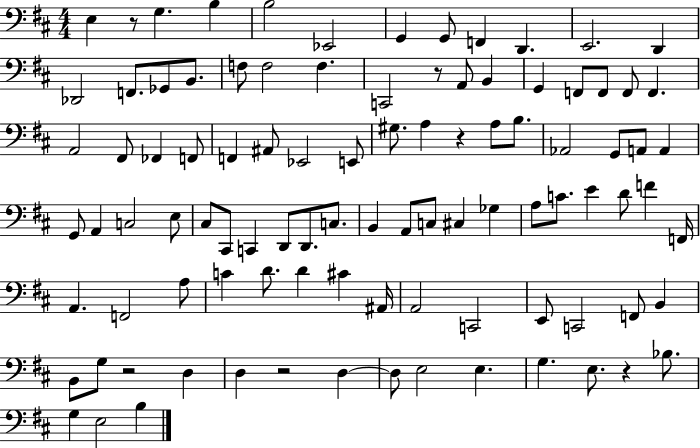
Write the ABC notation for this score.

X:1
T:
M:4/4
L:1/8
K:D clef=bass
E,2 z G,3 B,2 | B,4 _E,,4 | G,,2 G,, =F,,2 D,,3 | E,,6 D,,2 |
_D,,4 =F,,3/2 _G,, B,,3/2 | =F, =F,4 =F,3 | =C,,4 z A,, B,,2 | G,,2 =F,, =F,, =F,, =F,,3 |
A,,4 F,, _F,,2 =F,, | =F,,2 ^A,, _E,,4 =E,, | ^G,3/2 A,2 z2 A, B,3/2 | _A,,4 G,, =A,, =A,,2 |
G,, A,,2 =C,4 E, | C, C,, =C,,2 D,, D,,3/2 =C,3/2 | B,,2 A,, =C, ^C,2 _G,2 | A, =C3/2 E2 D =F2 =F,,/2 |
A,,3 =F,,4 A, | =C2 D3/2 D2 ^C2 ^A,,/2 | A,,4 =C,,4 | E,, =C,,4 =F,, B,,2 |
B,, G, z4 D,2 | D,2 z4 D,2- | D, E,4 E,3 | G,3 E,3/2 z2 _B,3/2 |
G,2 E,4 B,2 |]